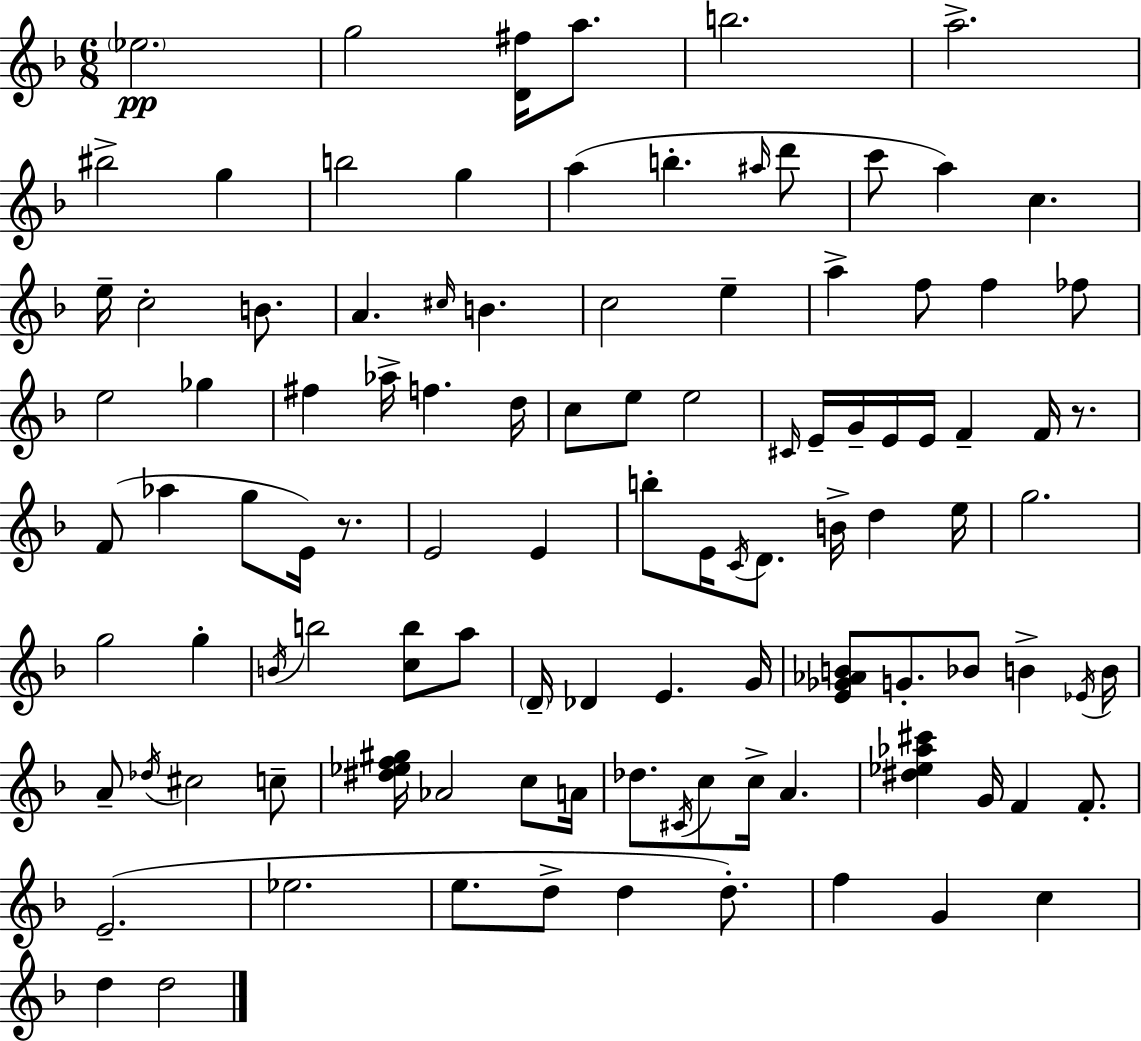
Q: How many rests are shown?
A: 2